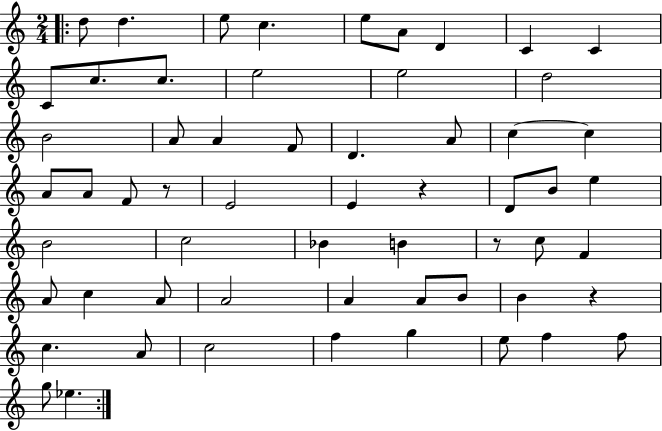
{
  \clef treble
  \numericTimeSignature
  \time 2/4
  \key c \major
  \repeat volta 2 { \bar ".|:" d''8 d''4. | e''8 c''4. | e''8 a'8 d'4 | c'4 c'4 | \break c'8 c''8. c''8. | e''2 | e''2 | d''2 | \break b'2 | a'8 a'4 f'8 | d'4. a'8 | c''4~ c''4 | \break a'8 a'8 f'8 r8 | e'2 | e'4 r4 | d'8 b'8 e''4 | \break b'2 | c''2 | bes'4 b'4 | r8 c''8 f'4 | \break a'8 c''4 a'8 | a'2 | a'4 a'8 b'8 | b'4 r4 | \break c''4. a'8 | c''2 | f''4 g''4 | e''8 f''4 f''8 | \break g''8 ees''4. | }
}